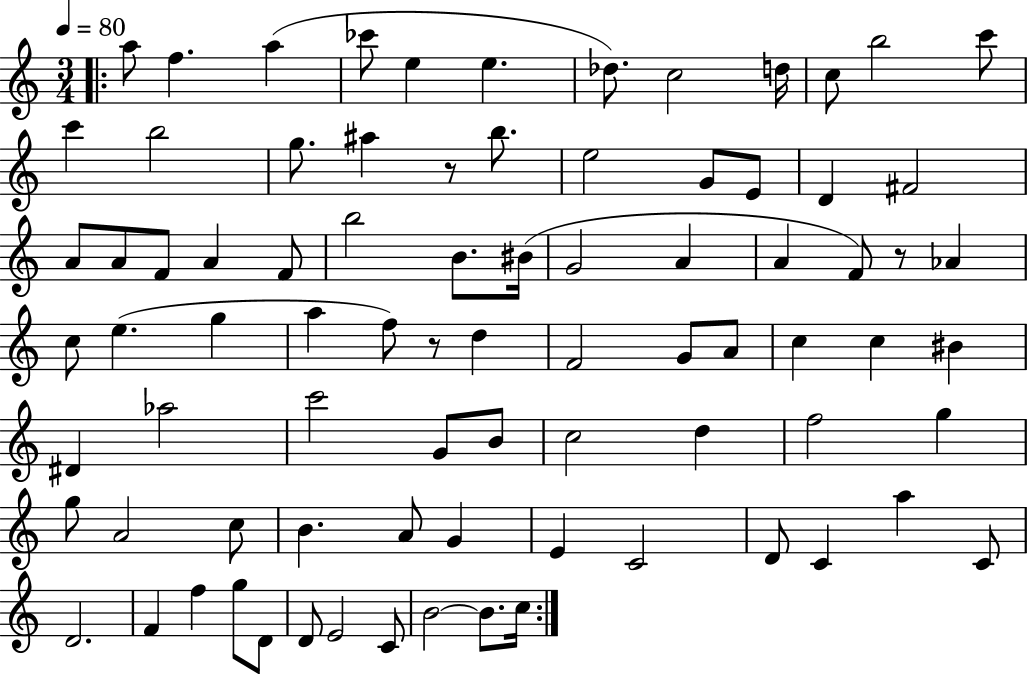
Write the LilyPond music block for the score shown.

{
  \clef treble
  \numericTimeSignature
  \time 3/4
  \key c \major
  \tempo 4 = 80
  \repeat volta 2 { \bar ".|:" a''8 f''4. a''4( | ces'''8 e''4 e''4. | des''8.) c''2 d''16 | c''8 b''2 c'''8 | \break c'''4 b''2 | g''8. ais''4 r8 b''8. | e''2 g'8 e'8 | d'4 fis'2 | \break a'8 a'8 f'8 a'4 f'8 | b''2 b'8. bis'16( | g'2 a'4 | a'4 f'8) r8 aes'4 | \break c''8 e''4.( g''4 | a''4 f''8) r8 d''4 | f'2 g'8 a'8 | c''4 c''4 bis'4 | \break dis'4 aes''2 | c'''2 g'8 b'8 | c''2 d''4 | f''2 g''4 | \break g''8 a'2 c''8 | b'4. a'8 g'4 | e'4 c'2 | d'8 c'4 a''4 c'8 | \break d'2. | f'4 f''4 g''8 d'8 | d'8 e'2 c'8 | b'2~ b'8. c''16 | \break }
}